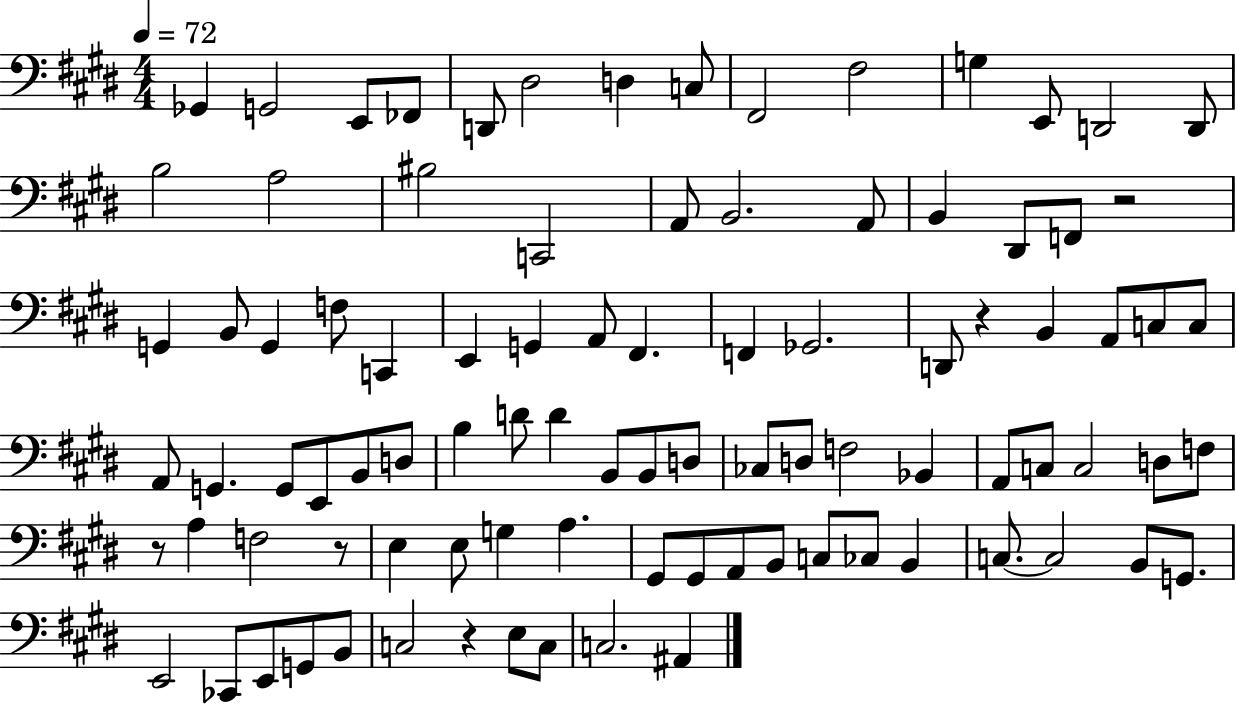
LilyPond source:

{
  \clef bass
  \numericTimeSignature
  \time 4/4
  \key e \major
  \tempo 4 = 72
  ges,4 g,2 e,8 fes,8 | d,8 dis2 d4 c8 | fis,2 fis2 | g4 e,8 d,2 d,8 | \break b2 a2 | bis2 c,2 | a,8 b,2. a,8 | b,4 dis,8 f,8 r2 | \break g,4 b,8 g,4 f8 c,4 | e,4 g,4 a,8 fis,4. | f,4 ges,2. | d,8 r4 b,4 a,8 c8 c8 | \break a,8 g,4. g,8 e,8 b,8 d8 | b4 d'8 d'4 b,8 b,8 d8 | ces8 d8 f2 bes,4 | a,8 c8 c2 d8 f8 | \break r8 a4 f2 r8 | e4 e8 g4 a4. | gis,8 gis,8 a,8 b,8 c8 ces8 b,4 | c8.~ c2 b,8 g,8. | \break e,2 ces,8 e,8 g,8 b,8 | c2 r4 e8 c8 | c2. ais,4 | \bar "|."
}